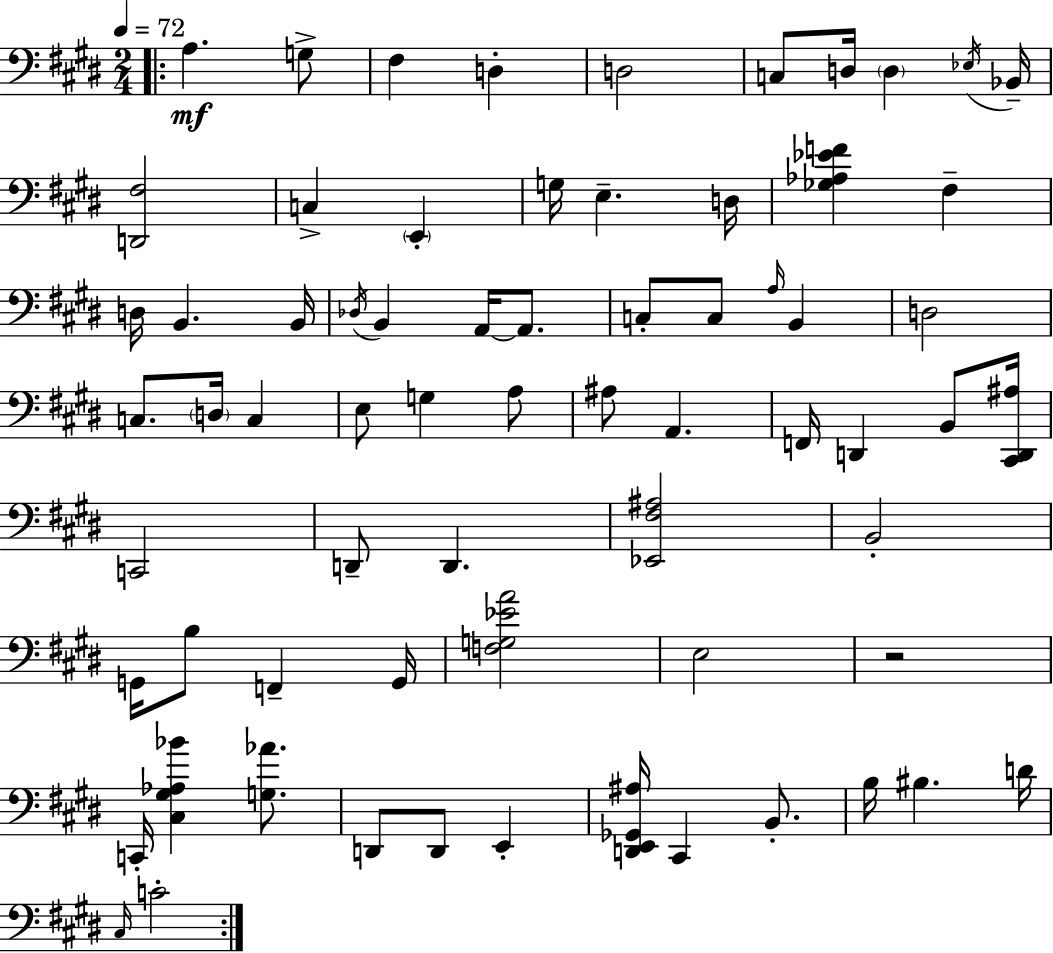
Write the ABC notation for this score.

X:1
T:
M:2/4
L:1/8
Q:1/4=72
K:E clef=bass
|: !mf!A,3 !accent!=G, | F,2 .=D,2 | =D,4 | =C, =D,/2 =D,2 {/_E,/2} !tenuto!_B,,/2 |
[=D,,F,]4 | !accent!=C,2 .E,,2 | =G,/2 !tenuto!E,3 =D,/2 | [_G,_A,_E=F]2 !tenuto!^F,2 |
=D,/2 B,,3 B,,/2 | {/_D,/2} B,,2 A,,/2- A,,3/2 | .=C, =C, {A,/2} B,,2 | =D,4 |
=C,3/2 =D,/2 =C,2 | E, =G,2 A, | ^A, =A,,3 | =F,,/2 =D,,2 B,, [C,,=D,,^A,]/2 |
=C,,4 | !tenuto!=D,, =D,,3 | [_E,,F,^A,]4 | .B,,4 |
=G,,/2 B, !tenuto!=F,,2 =G,,/2 | [=F,=G,_EA]4 | E,4 | z4 |
.=C,,/2 [^C,G,_A,_B]2 [=G,_A]3/2 | =D,, =D,, .E,,2 | [=D,,E,,_G,,^A,]/2 C,,2 .B,,3/2 | B,/2 ^B,3 =D/2 |
{C,/2} .=C4 :|